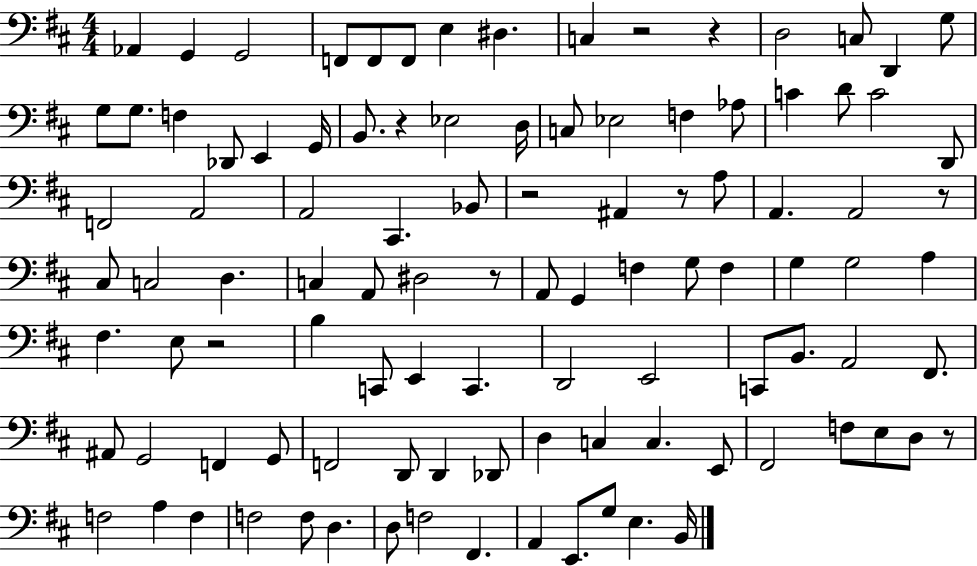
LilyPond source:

{
  \clef bass
  \numericTimeSignature
  \time 4/4
  \key d \major
  aes,4 g,4 g,2 | f,8 f,8 f,8 e4 dis4. | c4 r2 r4 | d2 c8 d,4 g8 | \break g8 g8. f4 des,8 e,4 g,16 | b,8. r4 ees2 d16 | c8 ees2 f4 aes8 | c'4 d'8 c'2 d,8 | \break f,2 a,2 | a,2 cis,4. bes,8 | r2 ais,4 r8 a8 | a,4. a,2 r8 | \break cis8 c2 d4. | c4 a,8 dis2 r8 | a,8 g,4 f4 g8 f4 | g4 g2 a4 | \break fis4. e8 r2 | b4 c,8 e,4 c,4. | d,2 e,2 | c,8 b,8. a,2 fis,8. | \break ais,8 g,2 f,4 g,8 | f,2 d,8 d,4 des,8 | d4 c4 c4. e,8 | fis,2 f8 e8 d8 r8 | \break f2 a4 f4 | f2 f8 d4. | d8 f2 fis,4. | a,4 e,8. g8 e4. b,16 | \break \bar "|."
}